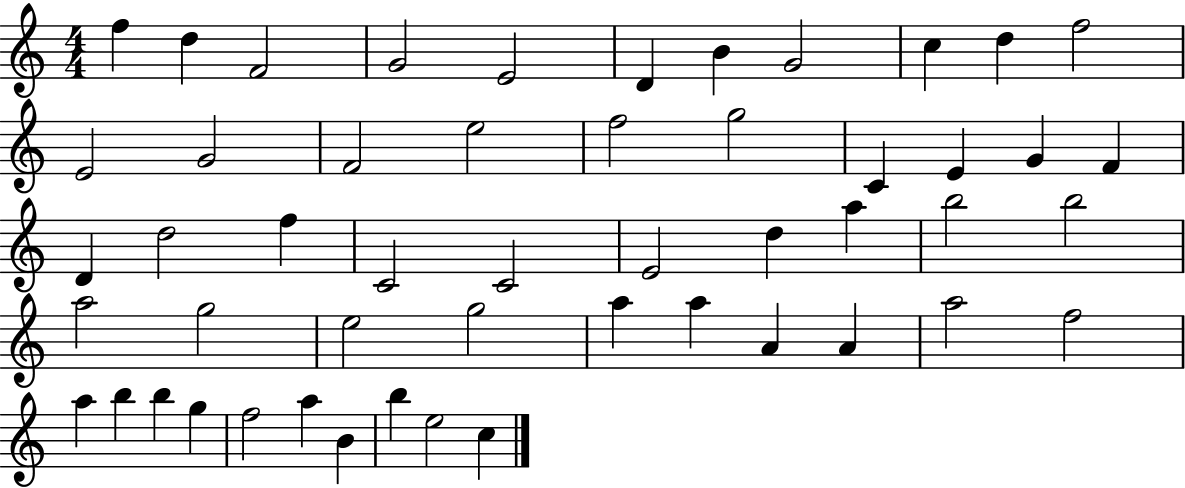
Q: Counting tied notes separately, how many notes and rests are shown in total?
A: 51